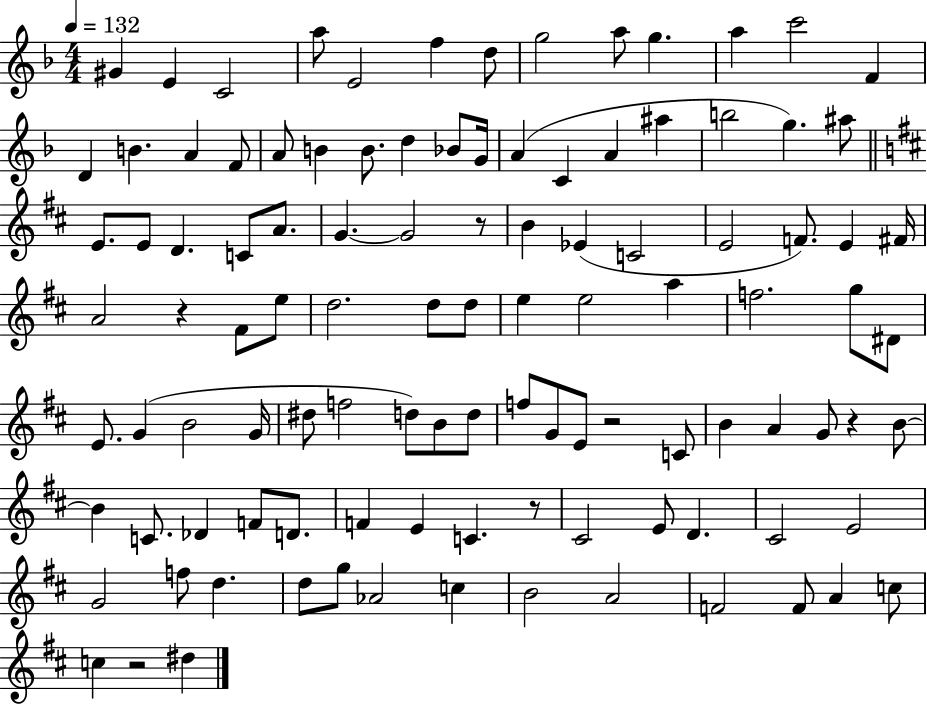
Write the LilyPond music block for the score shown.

{
  \clef treble
  \numericTimeSignature
  \time 4/4
  \key f \major
  \tempo 4 = 132
  gis'4 e'4 c'2 | a''8 e'2 f''4 d''8 | g''2 a''8 g''4. | a''4 c'''2 f'4 | \break d'4 b'4. a'4 f'8 | a'8 b'4 b'8. d''4 bes'8 g'16 | a'4( c'4 a'4 ais''4 | b''2 g''4.) ais''8 | \break \bar "||" \break \key d \major e'8. e'8 d'4. c'8 a'8. | g'4.~ g'2 r8 | b'4 ees'4( c'2 | e'2 f'8.) e'4 fis'16 | \break a'2 r4 fis'8 e''8 | d''2. d''8 d''8 | e''4 e''2 a''4 | f''2. g''8 dis'8 | \break e'8. g'4( b'2 g'16 | dis''8 f''2 d''8) b'8 d''8 | f''8 g'8 e'8 r2 c'8 | b'4 a'4 g'8 r4 b'8~ | \break b'4 c'8. des'4 f'8 d'8. | f'4 e'4 c'4. r8 | cis'2 e'8 d'4. | cis'2 e'2 | \break g'2 f''8 d''4. | d''8 g''8 aes'2 c''4 | b'2 a'2 | f'2 f'8 a'4 c''8 | \break c''4 r2 dis''4 | \bar "|."
}